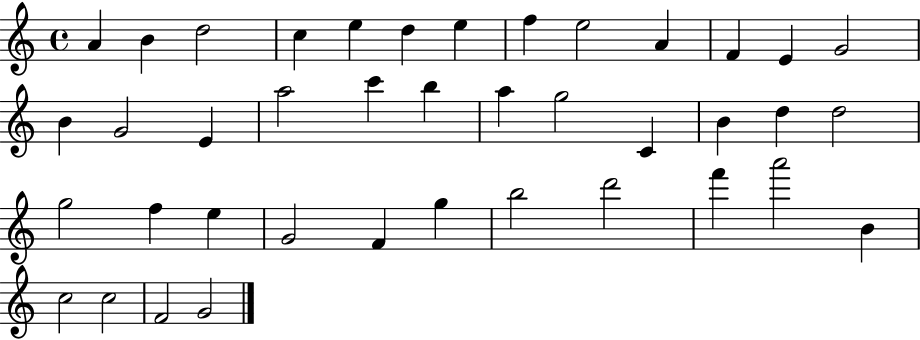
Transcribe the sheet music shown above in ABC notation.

X:1
T:
M:C
L:1/8
K:C
A2 B2 d4 | c2 e2 d2 e2 | f2 e4 A2 | F2 E2 G4 |
B2 G4 E2 | a4 c'2 b2 | a2 g4 C2 | B2 d2 d4 |
g4 f2 e2 | G4 F2 g2 | b4 d'4 | f'2 a'4 B2 |
c4 c4 | F4 G4 |]